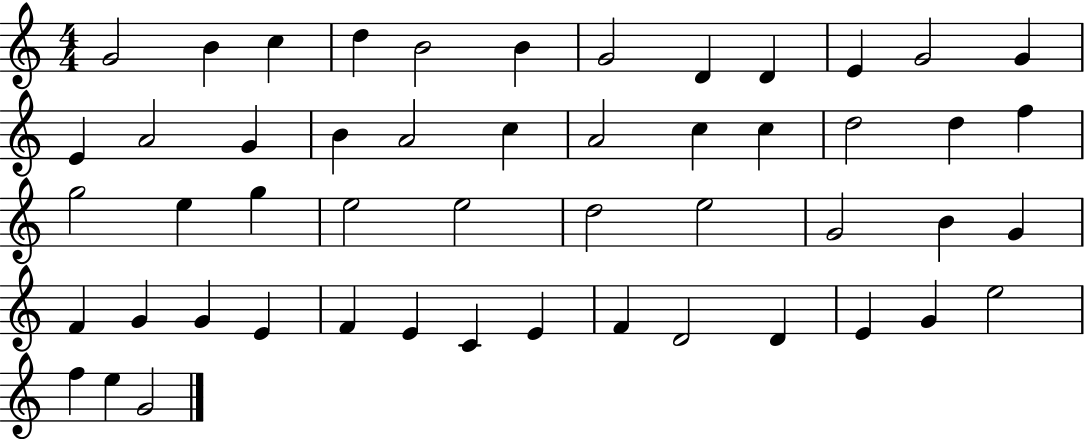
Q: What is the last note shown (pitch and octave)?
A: G4